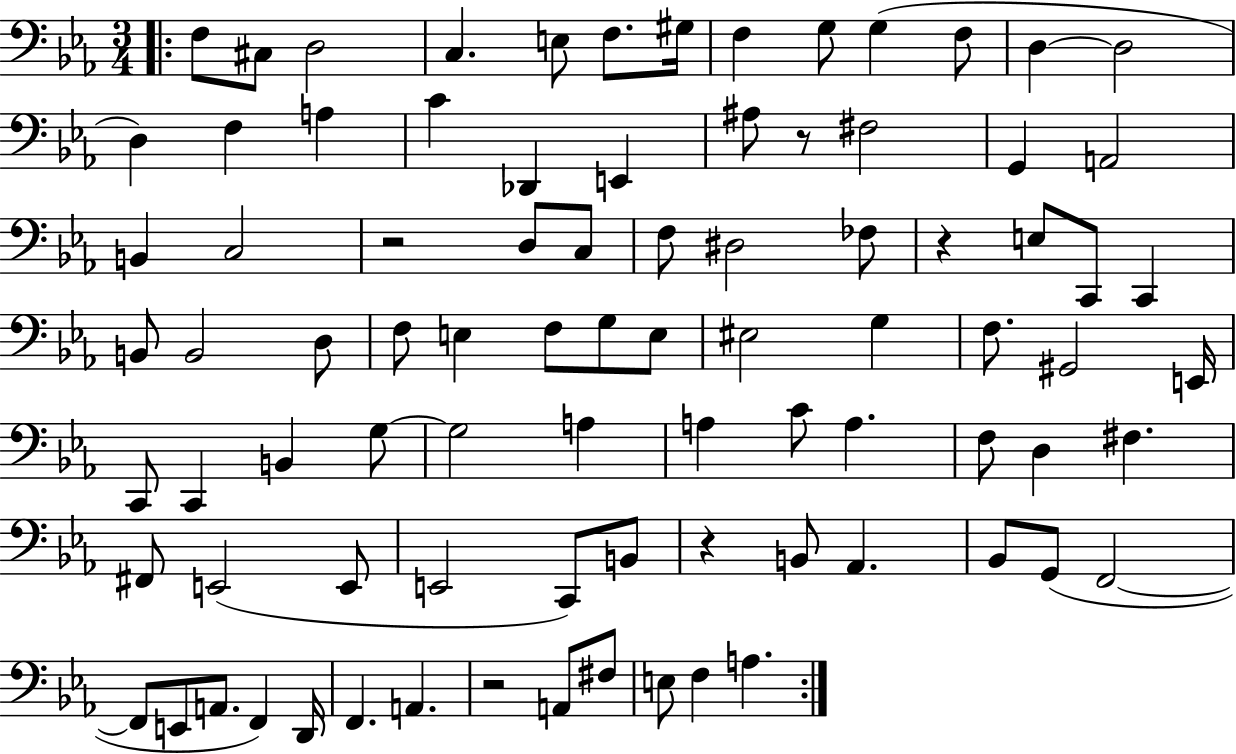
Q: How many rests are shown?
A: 5